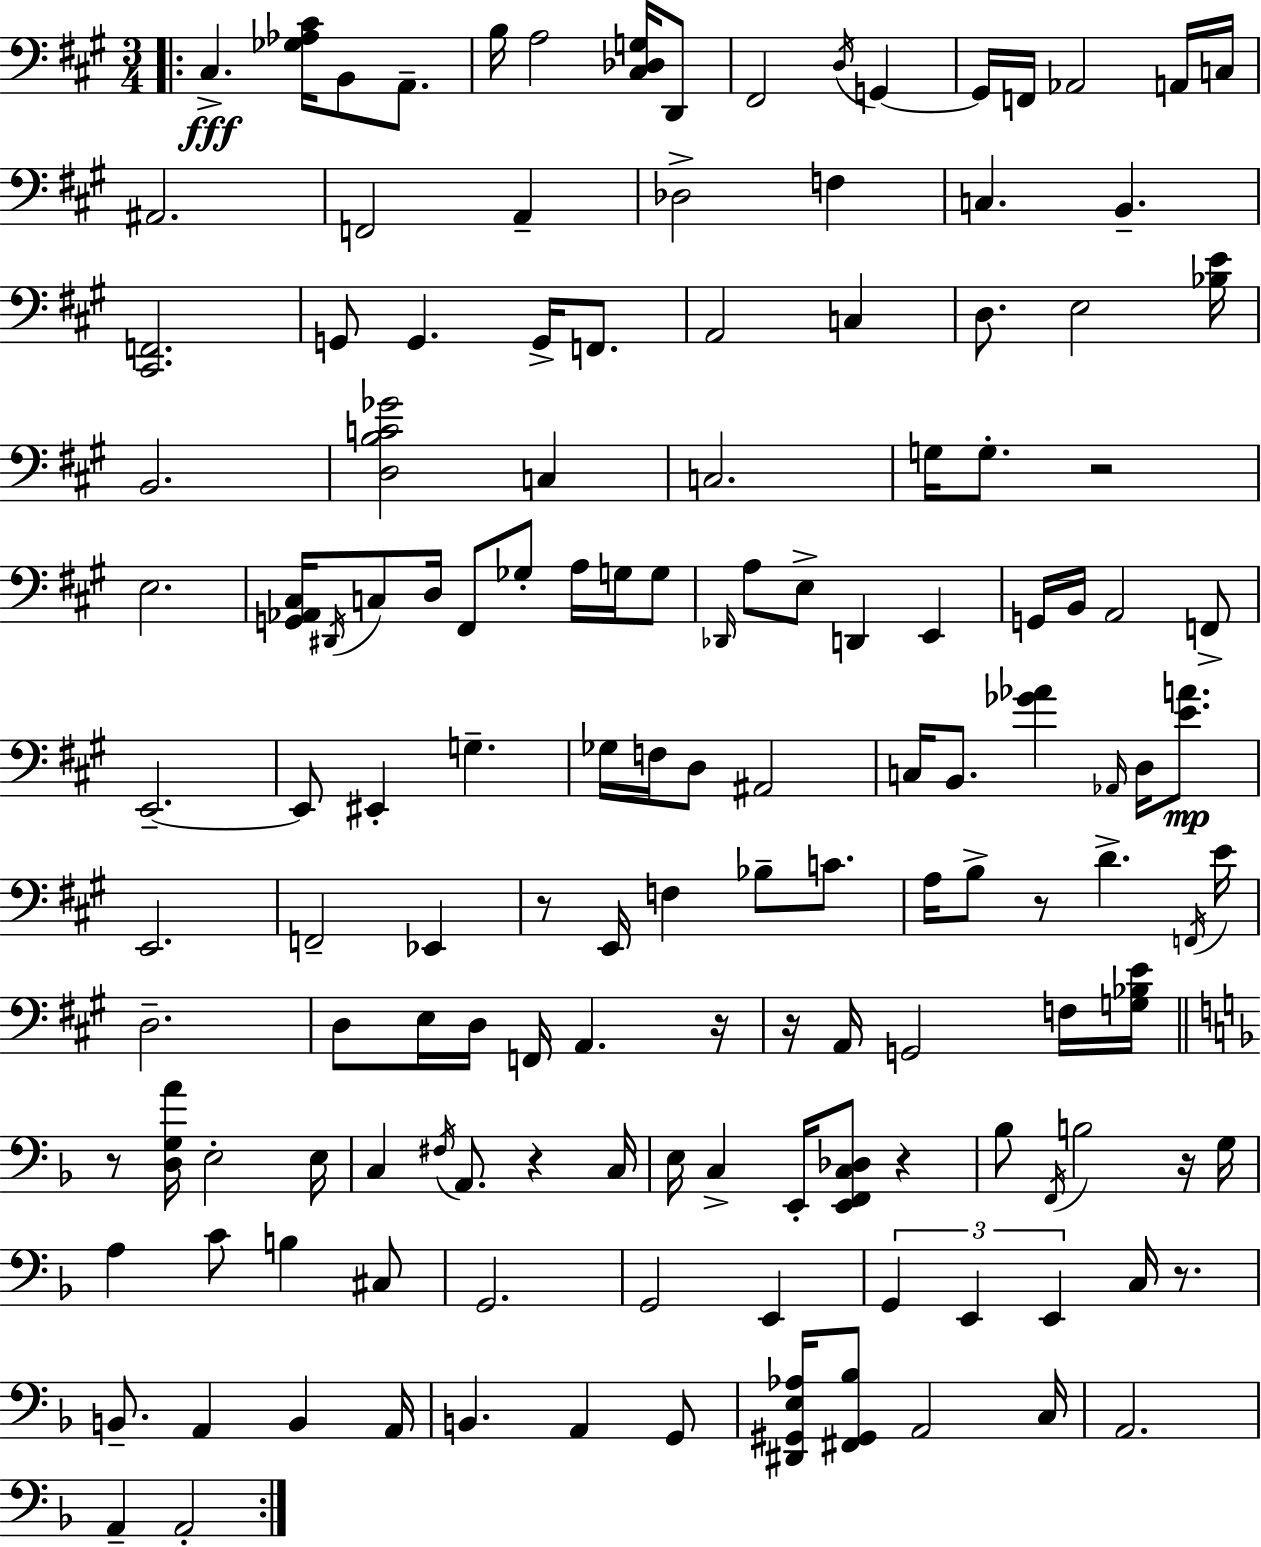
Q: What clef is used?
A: bass